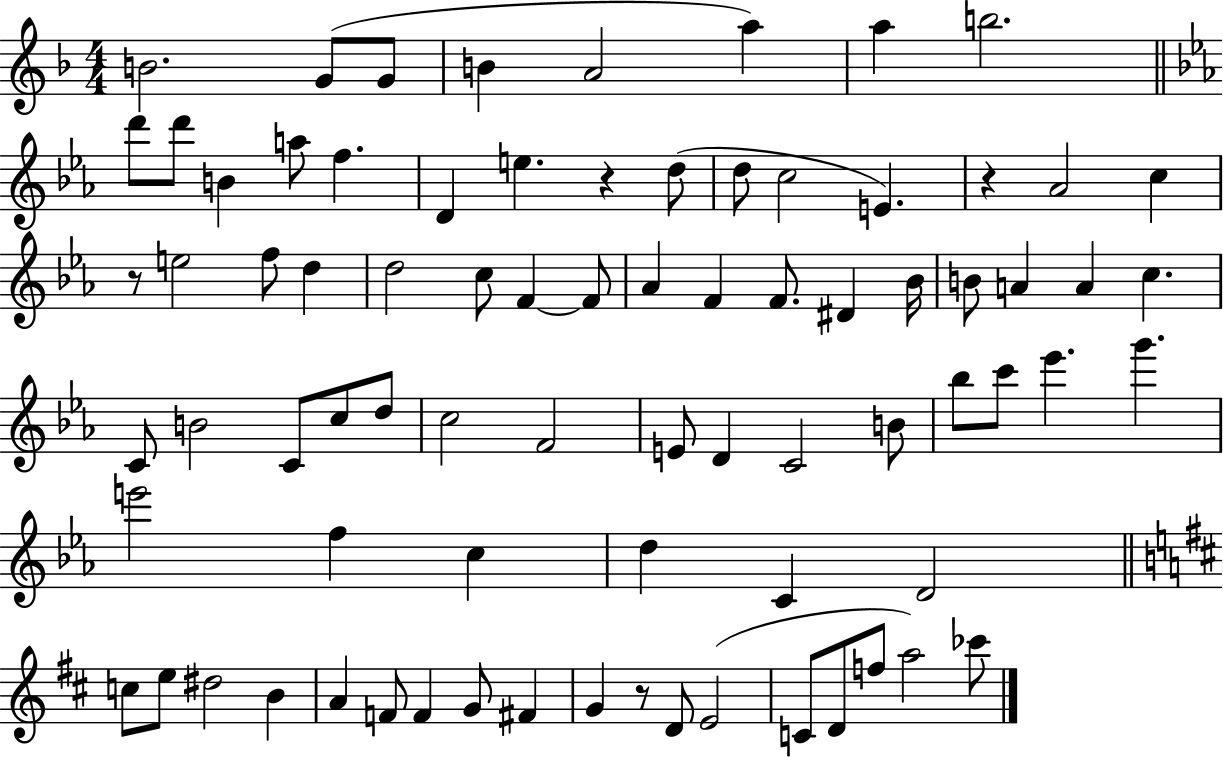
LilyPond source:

{
  \clef treble
  \numericTimeSignature
  \time 4/4
  \key f \major
  b'2. g'8( g'8 | b'4 a'2 a''4) | a''4 b''2. | \bar "||" \break \key ees \major d'''8 d'''8 b'4 a''8 f''4. | d'4 e''4. r4 d''8( | d''8 c''2 e'4.) | r4 aes'2 c''4 | \break r8 e''2 f''8 d''4 | d''2 c''8 f'4~ f'8 | aes'4 f'4 f'8. dis'4 bes'16 | b'8 a'4 a'4 c''4. | \break c'8 b'2 c'8 c''8 d''8 | c''2 f'2 | e'8 d'4 c'2 b'8 | bes''8 c'''8 ees'''4. g'''4. | \break e'''2 f''4 c''4 | d''4 c'4 d'2 | \bar "||" \break \key d \major c''8 e''8 dis''2 b'4 | a'4 f'8 f'4 g'8 fis'4 | g'4 r8 d'8 e'2( | c'8 d'8 f''8 a''2) ces'''8 | \break \bar "|."
}